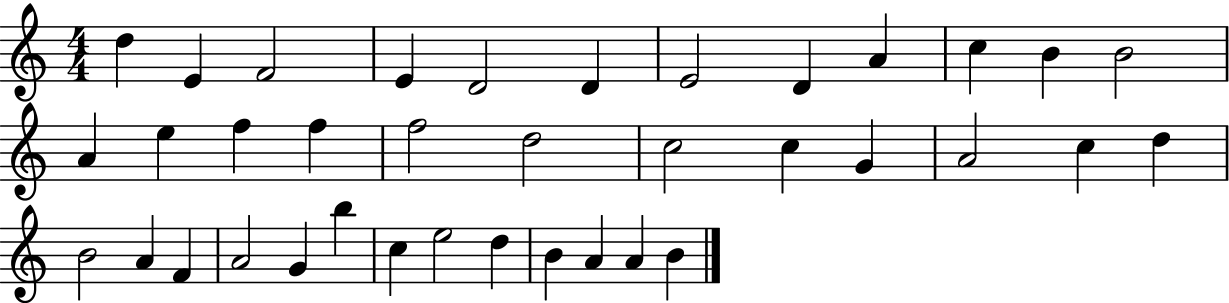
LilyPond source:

{
  \clef treble
  \numericTimeSignature
  \time 4/4
  \key c \major
  d''4 e'4 f'2 | e'4 d'2 d'4 | e'2 d'4 a'4 | c''4 b'4 b'2 | \break a'4 e''4 f''4 f''4 | f''2 d''2 | c''2 c''4 g'4 | a'2 c''4 d''4 | \break b'2 a'4 f'4 | a'2 g'4 b''4 | c''4 e''2 d''4 | b'4 a'4 a'4 b'4 | \break \bar "|."
}